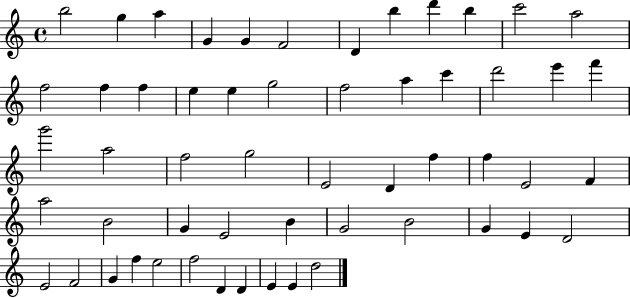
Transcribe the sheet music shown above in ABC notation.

X:1
T:
M:C
L:1/8
K:C
b4 g2 a2 | G2 G2 F4 | D2 b2 d'2 b2 | c'4 a4 |
f4 f2 f2 | e2 e2 g4 | f4 a2 c'2 | d'4 e'2 f'2 |
g'4 a4 | f4 g4 | E4 D2 f2 | f2 E4 F2 |
a4 B4 | G2 E4 B2 | G4 B4 | G2 E2 D4 |
E4 F4 | G2 f2 e4 | f4 D2 D2 | E2 E2 d4 |]